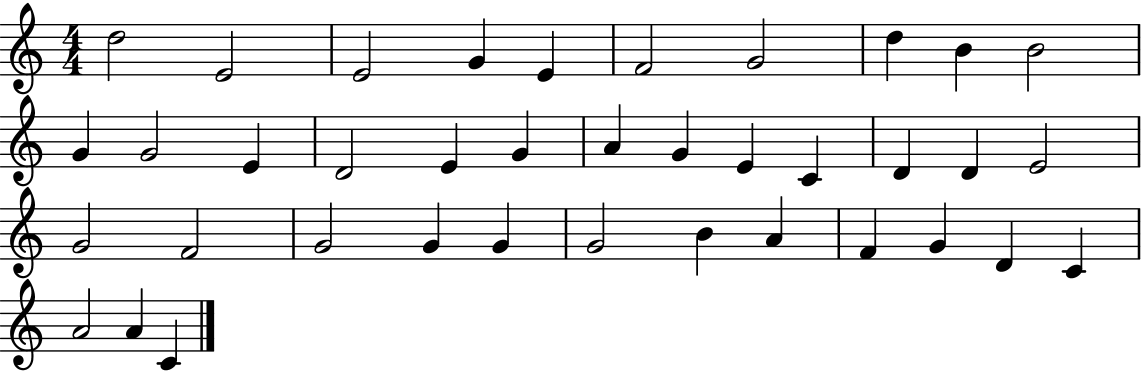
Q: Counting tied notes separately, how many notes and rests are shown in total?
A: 38